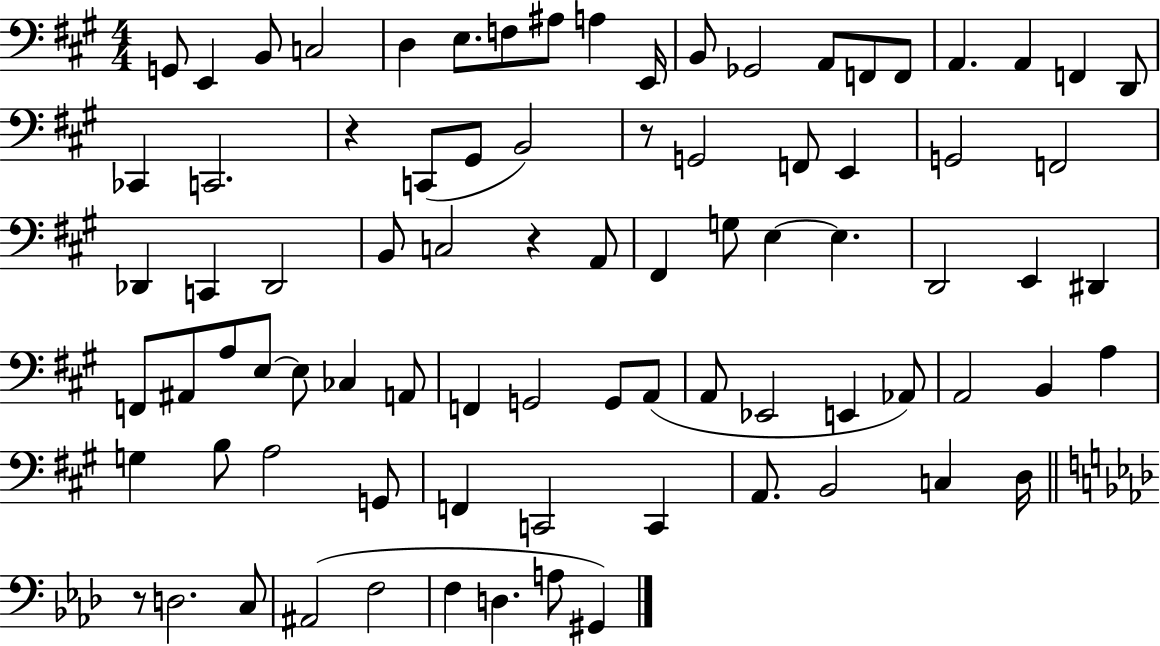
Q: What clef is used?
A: bass